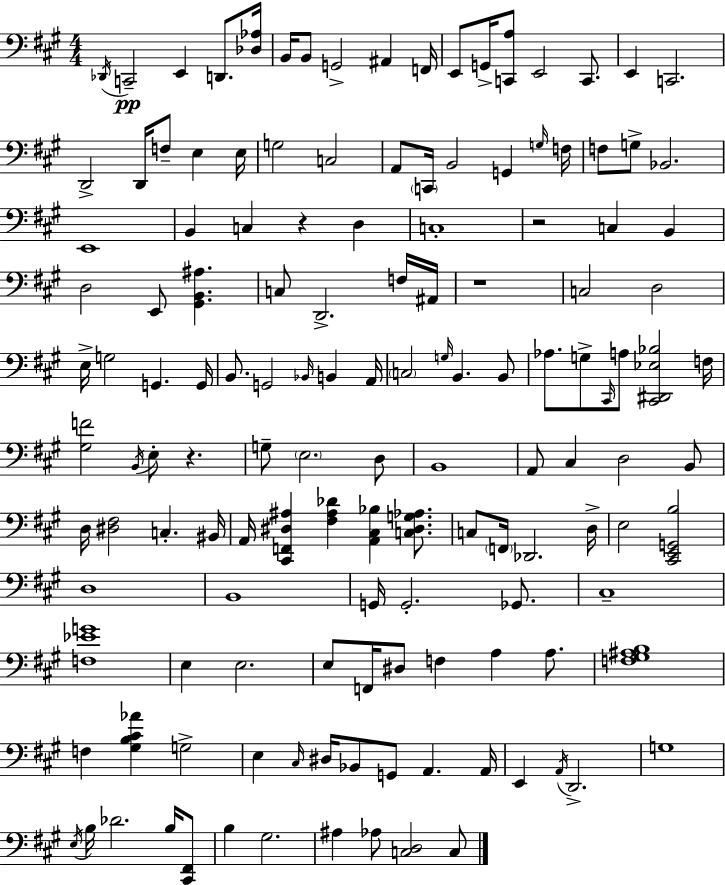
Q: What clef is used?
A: bass